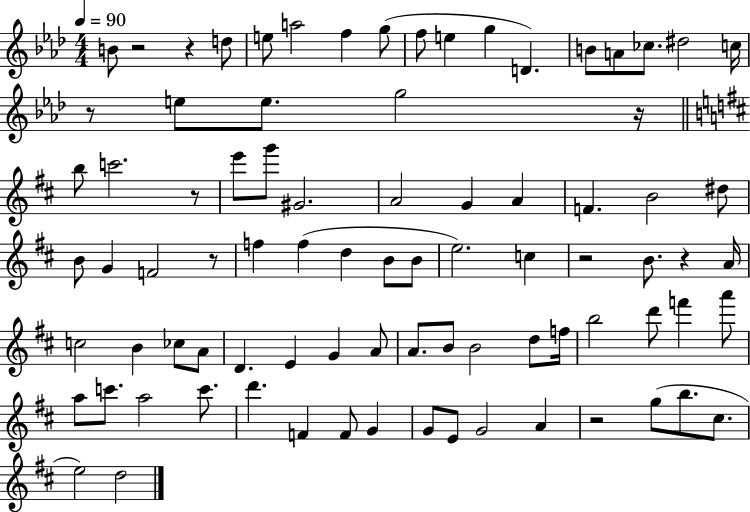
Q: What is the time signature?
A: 4/4